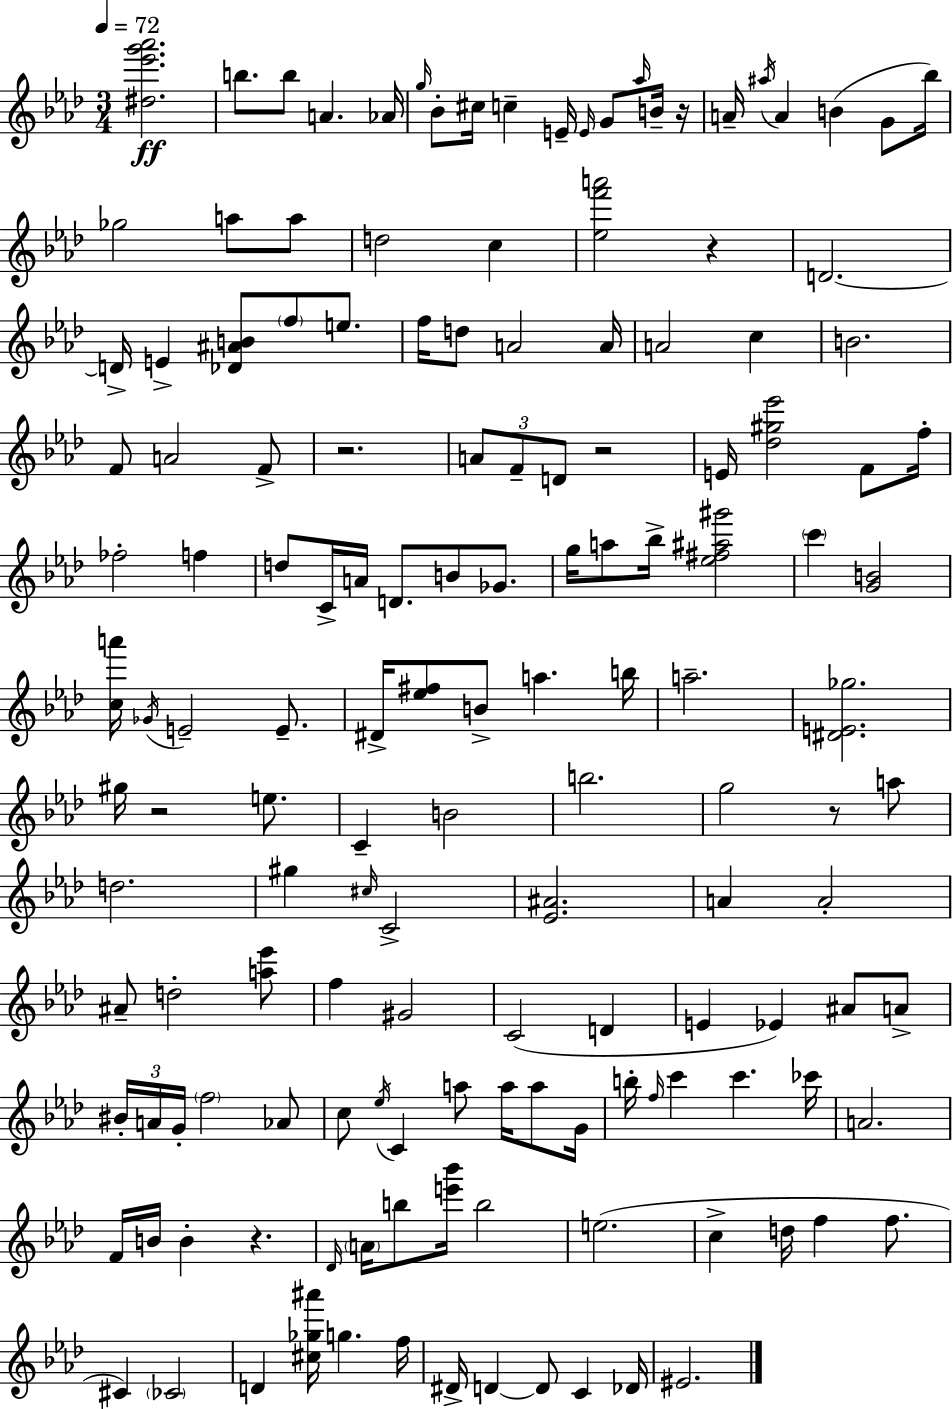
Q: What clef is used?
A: treble